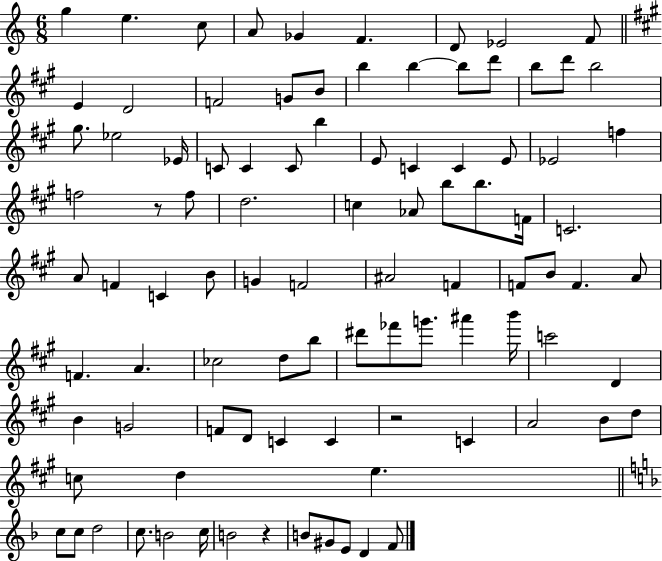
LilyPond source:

{
  \clef treble
  \numericTimeSignature
  \time 6/8
  \key c \major
  g''4 e''4. c''8 | a'8 ges'4 f'4. | d'8 ees'2 f'8 | \bar "||" \break \key a \major e'4 d'2 | f'2 g'8 b'8 | b''4 b''4~ b''8 d'''8 | b''8 d'''8 b''2 | \break gis''8. ees''2 ees'16 | c'8 c'4 c'8 b''4 | e'8 c'4 c'4 e'8 | ees'2 f''4 | \break f''2 r8 f''8 | d''2. | c''4 aes'8 b''8 b''8. f'16 | c'2. | \break a'8 f'4 c'4 b'8 | g'4 f'2 | ais'2 f'4 | f'8 b'8 f'4. a'8 | \break f'4. a'4. | ces''2 d''8 b''8 | dis'''8 fes'''8 g'''8. ais'''4 b'''16 | c'''2 d'4 | \break b'4 g'2 | f'8 d'8 c'4 c'4 | r2 c'4 | a'2 b'8 d''8 | \break c''8 d''4 e''4. | \bar "||" \break \key f \major c''8 c''8 d''2 | c''8. b'2 c''16 | b'2 r4 | b'8 gis'8 e'8 d'4 f'8 | \break \bar "|."
}